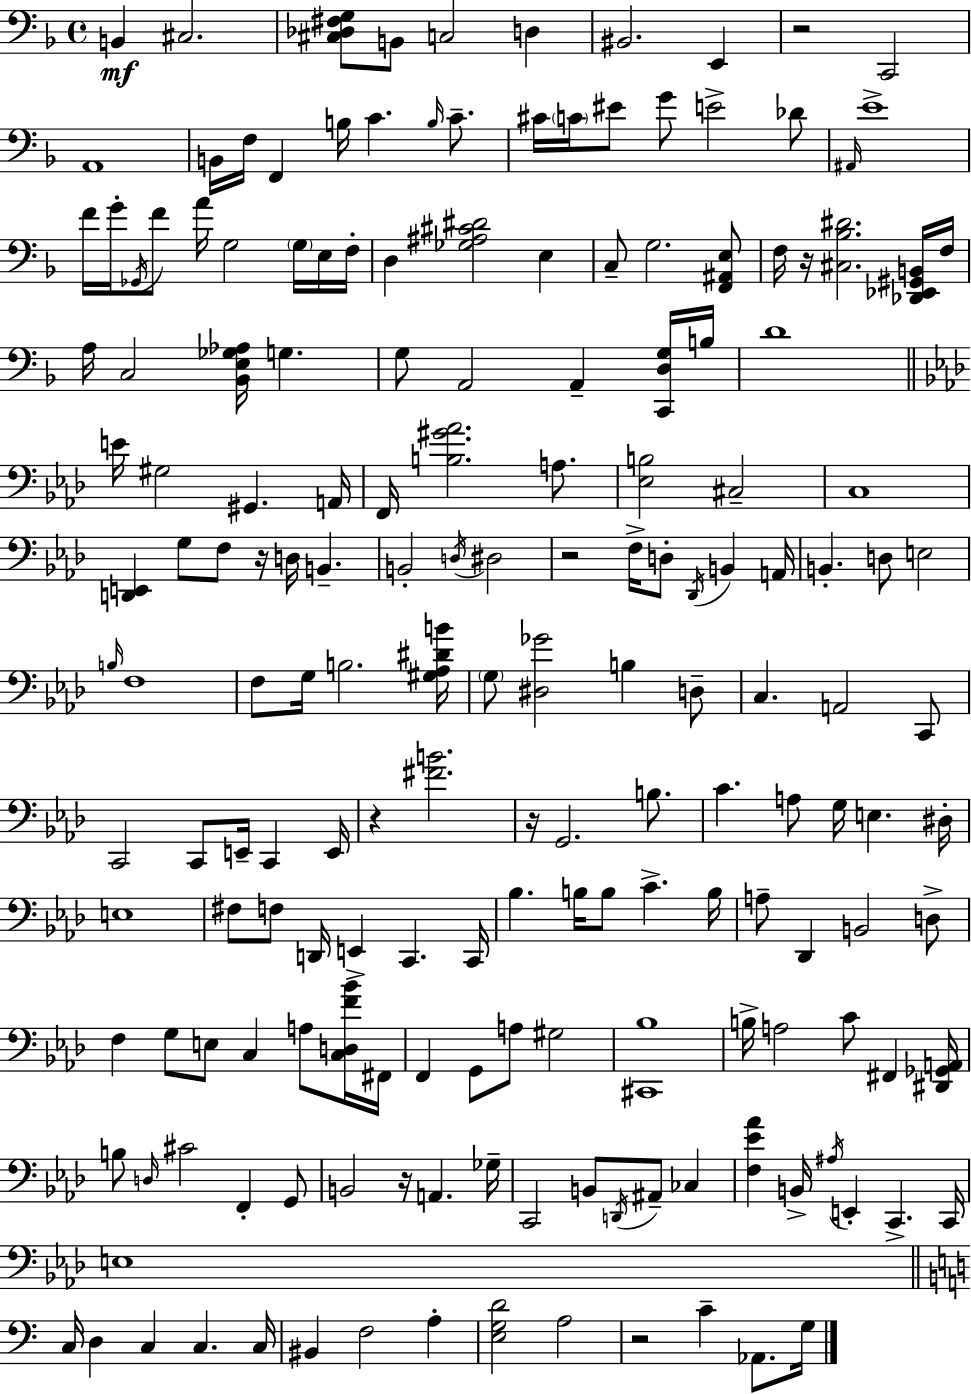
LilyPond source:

{
  \clef bass
  \time 4/4
  \defaultTimeSignature
  \key f \major
  b,4\mf cis2. | <cis des fis g>8 b,8 c2 d4 | bis,2. e,4 | r2 c,2 | \break a,1 | b,16 f16 f,4 b16 c'4. \grace { b16 } c'8.-- | cis'16 \parenthesize c'16 eis'8 g'8 e'2-> des'8 | \grace { ais,16 } e'1-> | \break f'16 g'16-. \acciaccatura { ges,16 } f'8 a'16 g2 \parenthesize g16 e16 f16-. | d4 <ges ais cis' dis'>2 e4 | c8-- g2. <f, ais, e>8 | f16 r16 <cis bes dis'>2. <des, ees, gis, b,>16 f16 | \break a16 c2 <bes, e ges aes>16 g4. | g8 a,2 a,4-- <c, d g>16 b16 | d'1 | \bar "||" \break \key f \minor e'16 gis2 gis,4. a,16 | f,16 <b gis' aes'>2. a8. | <ees b>2 cis2-- | c1 | \break <d, e,>4 g8 f8 r16 d16 b,4.-- | b,2-. \acciaccatura { d16 } dis2 | r2 f16-> d8-. \acciaccatura { des,16 } b,4 a,16 | b,4.-. d8 e2 | \break \grace { b16 } f1 | f8 g16 b2. <gis aes dis' b'>16 | \parenthesize g8 <dis ges'>2 b4 d8-- | c4. a,2 c,8 | \break c,2 c,8 e,16-- c,4 e,16 | r4 <fis' b'>2. | r16 g,2. b8. | c'4. a8 g16 e4. dis16-. | \break e1 | fis8 f8 d,16 e,4-> c,4. c,16 | bes4. b16 b8 c'4.-> b16 | a8-- des,4 b,2 d8-> | \break f4 g8 e8 c4 a8 <c d f' bes'>16 fis,16 | f,4 g,8 a8 gis2 | <cis, bes>1 | b16-> a2 c'8 fis,4 <dis, ges, a,>16 | \break b8 \grace { d16 } cis'2 f,4-. g,8 | b,2 r16 a,4. ges16-- | c,2 b,8 \acciaccatura { d,16 } ais,8-- ces4 | <f ees' aes'>4 b,16-> \acciaccatura { ais16 } e,4-. c,4.-> c,16 | \break e1 | \bar "||" \break \key c \major c16 d4 c4 c4. c16 | bis,4 f2 a4-. | <e g d'>2 a2 | r2 c'4-- aes,8. g16 | \break \bar "|."
}